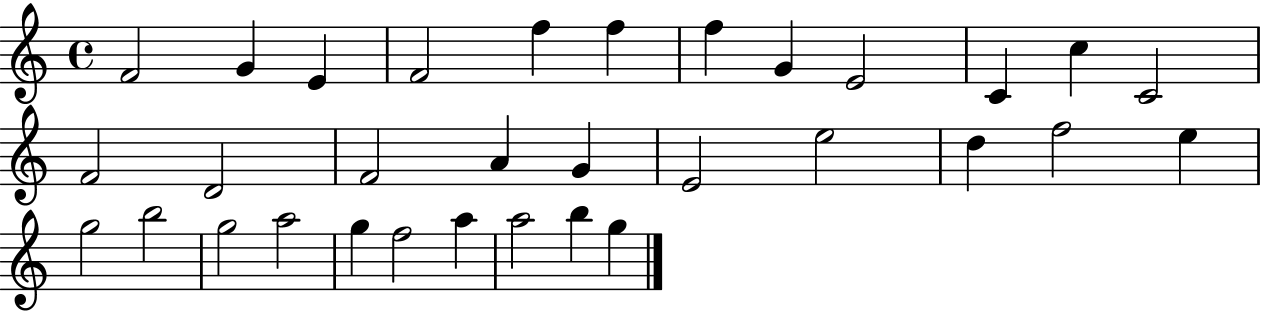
{
  \clef treble
  \time 4/4
  \defaultTimeSignature
  \key c \major
  f'2 g'4 e'4 | f'2 f''4 f''4 | f''4 g'4 e'2 | c'4 c''4 c'2 | \break f'2 d'2 | f'2 a'4 g'4 | e'2 e''2 | d''4 f''2 e''4 | \break g''2 b''2 | g''2 a''2 | g''4 f''2 a''4 | a''2 b''4 g''4 | \break \bar "|."
}